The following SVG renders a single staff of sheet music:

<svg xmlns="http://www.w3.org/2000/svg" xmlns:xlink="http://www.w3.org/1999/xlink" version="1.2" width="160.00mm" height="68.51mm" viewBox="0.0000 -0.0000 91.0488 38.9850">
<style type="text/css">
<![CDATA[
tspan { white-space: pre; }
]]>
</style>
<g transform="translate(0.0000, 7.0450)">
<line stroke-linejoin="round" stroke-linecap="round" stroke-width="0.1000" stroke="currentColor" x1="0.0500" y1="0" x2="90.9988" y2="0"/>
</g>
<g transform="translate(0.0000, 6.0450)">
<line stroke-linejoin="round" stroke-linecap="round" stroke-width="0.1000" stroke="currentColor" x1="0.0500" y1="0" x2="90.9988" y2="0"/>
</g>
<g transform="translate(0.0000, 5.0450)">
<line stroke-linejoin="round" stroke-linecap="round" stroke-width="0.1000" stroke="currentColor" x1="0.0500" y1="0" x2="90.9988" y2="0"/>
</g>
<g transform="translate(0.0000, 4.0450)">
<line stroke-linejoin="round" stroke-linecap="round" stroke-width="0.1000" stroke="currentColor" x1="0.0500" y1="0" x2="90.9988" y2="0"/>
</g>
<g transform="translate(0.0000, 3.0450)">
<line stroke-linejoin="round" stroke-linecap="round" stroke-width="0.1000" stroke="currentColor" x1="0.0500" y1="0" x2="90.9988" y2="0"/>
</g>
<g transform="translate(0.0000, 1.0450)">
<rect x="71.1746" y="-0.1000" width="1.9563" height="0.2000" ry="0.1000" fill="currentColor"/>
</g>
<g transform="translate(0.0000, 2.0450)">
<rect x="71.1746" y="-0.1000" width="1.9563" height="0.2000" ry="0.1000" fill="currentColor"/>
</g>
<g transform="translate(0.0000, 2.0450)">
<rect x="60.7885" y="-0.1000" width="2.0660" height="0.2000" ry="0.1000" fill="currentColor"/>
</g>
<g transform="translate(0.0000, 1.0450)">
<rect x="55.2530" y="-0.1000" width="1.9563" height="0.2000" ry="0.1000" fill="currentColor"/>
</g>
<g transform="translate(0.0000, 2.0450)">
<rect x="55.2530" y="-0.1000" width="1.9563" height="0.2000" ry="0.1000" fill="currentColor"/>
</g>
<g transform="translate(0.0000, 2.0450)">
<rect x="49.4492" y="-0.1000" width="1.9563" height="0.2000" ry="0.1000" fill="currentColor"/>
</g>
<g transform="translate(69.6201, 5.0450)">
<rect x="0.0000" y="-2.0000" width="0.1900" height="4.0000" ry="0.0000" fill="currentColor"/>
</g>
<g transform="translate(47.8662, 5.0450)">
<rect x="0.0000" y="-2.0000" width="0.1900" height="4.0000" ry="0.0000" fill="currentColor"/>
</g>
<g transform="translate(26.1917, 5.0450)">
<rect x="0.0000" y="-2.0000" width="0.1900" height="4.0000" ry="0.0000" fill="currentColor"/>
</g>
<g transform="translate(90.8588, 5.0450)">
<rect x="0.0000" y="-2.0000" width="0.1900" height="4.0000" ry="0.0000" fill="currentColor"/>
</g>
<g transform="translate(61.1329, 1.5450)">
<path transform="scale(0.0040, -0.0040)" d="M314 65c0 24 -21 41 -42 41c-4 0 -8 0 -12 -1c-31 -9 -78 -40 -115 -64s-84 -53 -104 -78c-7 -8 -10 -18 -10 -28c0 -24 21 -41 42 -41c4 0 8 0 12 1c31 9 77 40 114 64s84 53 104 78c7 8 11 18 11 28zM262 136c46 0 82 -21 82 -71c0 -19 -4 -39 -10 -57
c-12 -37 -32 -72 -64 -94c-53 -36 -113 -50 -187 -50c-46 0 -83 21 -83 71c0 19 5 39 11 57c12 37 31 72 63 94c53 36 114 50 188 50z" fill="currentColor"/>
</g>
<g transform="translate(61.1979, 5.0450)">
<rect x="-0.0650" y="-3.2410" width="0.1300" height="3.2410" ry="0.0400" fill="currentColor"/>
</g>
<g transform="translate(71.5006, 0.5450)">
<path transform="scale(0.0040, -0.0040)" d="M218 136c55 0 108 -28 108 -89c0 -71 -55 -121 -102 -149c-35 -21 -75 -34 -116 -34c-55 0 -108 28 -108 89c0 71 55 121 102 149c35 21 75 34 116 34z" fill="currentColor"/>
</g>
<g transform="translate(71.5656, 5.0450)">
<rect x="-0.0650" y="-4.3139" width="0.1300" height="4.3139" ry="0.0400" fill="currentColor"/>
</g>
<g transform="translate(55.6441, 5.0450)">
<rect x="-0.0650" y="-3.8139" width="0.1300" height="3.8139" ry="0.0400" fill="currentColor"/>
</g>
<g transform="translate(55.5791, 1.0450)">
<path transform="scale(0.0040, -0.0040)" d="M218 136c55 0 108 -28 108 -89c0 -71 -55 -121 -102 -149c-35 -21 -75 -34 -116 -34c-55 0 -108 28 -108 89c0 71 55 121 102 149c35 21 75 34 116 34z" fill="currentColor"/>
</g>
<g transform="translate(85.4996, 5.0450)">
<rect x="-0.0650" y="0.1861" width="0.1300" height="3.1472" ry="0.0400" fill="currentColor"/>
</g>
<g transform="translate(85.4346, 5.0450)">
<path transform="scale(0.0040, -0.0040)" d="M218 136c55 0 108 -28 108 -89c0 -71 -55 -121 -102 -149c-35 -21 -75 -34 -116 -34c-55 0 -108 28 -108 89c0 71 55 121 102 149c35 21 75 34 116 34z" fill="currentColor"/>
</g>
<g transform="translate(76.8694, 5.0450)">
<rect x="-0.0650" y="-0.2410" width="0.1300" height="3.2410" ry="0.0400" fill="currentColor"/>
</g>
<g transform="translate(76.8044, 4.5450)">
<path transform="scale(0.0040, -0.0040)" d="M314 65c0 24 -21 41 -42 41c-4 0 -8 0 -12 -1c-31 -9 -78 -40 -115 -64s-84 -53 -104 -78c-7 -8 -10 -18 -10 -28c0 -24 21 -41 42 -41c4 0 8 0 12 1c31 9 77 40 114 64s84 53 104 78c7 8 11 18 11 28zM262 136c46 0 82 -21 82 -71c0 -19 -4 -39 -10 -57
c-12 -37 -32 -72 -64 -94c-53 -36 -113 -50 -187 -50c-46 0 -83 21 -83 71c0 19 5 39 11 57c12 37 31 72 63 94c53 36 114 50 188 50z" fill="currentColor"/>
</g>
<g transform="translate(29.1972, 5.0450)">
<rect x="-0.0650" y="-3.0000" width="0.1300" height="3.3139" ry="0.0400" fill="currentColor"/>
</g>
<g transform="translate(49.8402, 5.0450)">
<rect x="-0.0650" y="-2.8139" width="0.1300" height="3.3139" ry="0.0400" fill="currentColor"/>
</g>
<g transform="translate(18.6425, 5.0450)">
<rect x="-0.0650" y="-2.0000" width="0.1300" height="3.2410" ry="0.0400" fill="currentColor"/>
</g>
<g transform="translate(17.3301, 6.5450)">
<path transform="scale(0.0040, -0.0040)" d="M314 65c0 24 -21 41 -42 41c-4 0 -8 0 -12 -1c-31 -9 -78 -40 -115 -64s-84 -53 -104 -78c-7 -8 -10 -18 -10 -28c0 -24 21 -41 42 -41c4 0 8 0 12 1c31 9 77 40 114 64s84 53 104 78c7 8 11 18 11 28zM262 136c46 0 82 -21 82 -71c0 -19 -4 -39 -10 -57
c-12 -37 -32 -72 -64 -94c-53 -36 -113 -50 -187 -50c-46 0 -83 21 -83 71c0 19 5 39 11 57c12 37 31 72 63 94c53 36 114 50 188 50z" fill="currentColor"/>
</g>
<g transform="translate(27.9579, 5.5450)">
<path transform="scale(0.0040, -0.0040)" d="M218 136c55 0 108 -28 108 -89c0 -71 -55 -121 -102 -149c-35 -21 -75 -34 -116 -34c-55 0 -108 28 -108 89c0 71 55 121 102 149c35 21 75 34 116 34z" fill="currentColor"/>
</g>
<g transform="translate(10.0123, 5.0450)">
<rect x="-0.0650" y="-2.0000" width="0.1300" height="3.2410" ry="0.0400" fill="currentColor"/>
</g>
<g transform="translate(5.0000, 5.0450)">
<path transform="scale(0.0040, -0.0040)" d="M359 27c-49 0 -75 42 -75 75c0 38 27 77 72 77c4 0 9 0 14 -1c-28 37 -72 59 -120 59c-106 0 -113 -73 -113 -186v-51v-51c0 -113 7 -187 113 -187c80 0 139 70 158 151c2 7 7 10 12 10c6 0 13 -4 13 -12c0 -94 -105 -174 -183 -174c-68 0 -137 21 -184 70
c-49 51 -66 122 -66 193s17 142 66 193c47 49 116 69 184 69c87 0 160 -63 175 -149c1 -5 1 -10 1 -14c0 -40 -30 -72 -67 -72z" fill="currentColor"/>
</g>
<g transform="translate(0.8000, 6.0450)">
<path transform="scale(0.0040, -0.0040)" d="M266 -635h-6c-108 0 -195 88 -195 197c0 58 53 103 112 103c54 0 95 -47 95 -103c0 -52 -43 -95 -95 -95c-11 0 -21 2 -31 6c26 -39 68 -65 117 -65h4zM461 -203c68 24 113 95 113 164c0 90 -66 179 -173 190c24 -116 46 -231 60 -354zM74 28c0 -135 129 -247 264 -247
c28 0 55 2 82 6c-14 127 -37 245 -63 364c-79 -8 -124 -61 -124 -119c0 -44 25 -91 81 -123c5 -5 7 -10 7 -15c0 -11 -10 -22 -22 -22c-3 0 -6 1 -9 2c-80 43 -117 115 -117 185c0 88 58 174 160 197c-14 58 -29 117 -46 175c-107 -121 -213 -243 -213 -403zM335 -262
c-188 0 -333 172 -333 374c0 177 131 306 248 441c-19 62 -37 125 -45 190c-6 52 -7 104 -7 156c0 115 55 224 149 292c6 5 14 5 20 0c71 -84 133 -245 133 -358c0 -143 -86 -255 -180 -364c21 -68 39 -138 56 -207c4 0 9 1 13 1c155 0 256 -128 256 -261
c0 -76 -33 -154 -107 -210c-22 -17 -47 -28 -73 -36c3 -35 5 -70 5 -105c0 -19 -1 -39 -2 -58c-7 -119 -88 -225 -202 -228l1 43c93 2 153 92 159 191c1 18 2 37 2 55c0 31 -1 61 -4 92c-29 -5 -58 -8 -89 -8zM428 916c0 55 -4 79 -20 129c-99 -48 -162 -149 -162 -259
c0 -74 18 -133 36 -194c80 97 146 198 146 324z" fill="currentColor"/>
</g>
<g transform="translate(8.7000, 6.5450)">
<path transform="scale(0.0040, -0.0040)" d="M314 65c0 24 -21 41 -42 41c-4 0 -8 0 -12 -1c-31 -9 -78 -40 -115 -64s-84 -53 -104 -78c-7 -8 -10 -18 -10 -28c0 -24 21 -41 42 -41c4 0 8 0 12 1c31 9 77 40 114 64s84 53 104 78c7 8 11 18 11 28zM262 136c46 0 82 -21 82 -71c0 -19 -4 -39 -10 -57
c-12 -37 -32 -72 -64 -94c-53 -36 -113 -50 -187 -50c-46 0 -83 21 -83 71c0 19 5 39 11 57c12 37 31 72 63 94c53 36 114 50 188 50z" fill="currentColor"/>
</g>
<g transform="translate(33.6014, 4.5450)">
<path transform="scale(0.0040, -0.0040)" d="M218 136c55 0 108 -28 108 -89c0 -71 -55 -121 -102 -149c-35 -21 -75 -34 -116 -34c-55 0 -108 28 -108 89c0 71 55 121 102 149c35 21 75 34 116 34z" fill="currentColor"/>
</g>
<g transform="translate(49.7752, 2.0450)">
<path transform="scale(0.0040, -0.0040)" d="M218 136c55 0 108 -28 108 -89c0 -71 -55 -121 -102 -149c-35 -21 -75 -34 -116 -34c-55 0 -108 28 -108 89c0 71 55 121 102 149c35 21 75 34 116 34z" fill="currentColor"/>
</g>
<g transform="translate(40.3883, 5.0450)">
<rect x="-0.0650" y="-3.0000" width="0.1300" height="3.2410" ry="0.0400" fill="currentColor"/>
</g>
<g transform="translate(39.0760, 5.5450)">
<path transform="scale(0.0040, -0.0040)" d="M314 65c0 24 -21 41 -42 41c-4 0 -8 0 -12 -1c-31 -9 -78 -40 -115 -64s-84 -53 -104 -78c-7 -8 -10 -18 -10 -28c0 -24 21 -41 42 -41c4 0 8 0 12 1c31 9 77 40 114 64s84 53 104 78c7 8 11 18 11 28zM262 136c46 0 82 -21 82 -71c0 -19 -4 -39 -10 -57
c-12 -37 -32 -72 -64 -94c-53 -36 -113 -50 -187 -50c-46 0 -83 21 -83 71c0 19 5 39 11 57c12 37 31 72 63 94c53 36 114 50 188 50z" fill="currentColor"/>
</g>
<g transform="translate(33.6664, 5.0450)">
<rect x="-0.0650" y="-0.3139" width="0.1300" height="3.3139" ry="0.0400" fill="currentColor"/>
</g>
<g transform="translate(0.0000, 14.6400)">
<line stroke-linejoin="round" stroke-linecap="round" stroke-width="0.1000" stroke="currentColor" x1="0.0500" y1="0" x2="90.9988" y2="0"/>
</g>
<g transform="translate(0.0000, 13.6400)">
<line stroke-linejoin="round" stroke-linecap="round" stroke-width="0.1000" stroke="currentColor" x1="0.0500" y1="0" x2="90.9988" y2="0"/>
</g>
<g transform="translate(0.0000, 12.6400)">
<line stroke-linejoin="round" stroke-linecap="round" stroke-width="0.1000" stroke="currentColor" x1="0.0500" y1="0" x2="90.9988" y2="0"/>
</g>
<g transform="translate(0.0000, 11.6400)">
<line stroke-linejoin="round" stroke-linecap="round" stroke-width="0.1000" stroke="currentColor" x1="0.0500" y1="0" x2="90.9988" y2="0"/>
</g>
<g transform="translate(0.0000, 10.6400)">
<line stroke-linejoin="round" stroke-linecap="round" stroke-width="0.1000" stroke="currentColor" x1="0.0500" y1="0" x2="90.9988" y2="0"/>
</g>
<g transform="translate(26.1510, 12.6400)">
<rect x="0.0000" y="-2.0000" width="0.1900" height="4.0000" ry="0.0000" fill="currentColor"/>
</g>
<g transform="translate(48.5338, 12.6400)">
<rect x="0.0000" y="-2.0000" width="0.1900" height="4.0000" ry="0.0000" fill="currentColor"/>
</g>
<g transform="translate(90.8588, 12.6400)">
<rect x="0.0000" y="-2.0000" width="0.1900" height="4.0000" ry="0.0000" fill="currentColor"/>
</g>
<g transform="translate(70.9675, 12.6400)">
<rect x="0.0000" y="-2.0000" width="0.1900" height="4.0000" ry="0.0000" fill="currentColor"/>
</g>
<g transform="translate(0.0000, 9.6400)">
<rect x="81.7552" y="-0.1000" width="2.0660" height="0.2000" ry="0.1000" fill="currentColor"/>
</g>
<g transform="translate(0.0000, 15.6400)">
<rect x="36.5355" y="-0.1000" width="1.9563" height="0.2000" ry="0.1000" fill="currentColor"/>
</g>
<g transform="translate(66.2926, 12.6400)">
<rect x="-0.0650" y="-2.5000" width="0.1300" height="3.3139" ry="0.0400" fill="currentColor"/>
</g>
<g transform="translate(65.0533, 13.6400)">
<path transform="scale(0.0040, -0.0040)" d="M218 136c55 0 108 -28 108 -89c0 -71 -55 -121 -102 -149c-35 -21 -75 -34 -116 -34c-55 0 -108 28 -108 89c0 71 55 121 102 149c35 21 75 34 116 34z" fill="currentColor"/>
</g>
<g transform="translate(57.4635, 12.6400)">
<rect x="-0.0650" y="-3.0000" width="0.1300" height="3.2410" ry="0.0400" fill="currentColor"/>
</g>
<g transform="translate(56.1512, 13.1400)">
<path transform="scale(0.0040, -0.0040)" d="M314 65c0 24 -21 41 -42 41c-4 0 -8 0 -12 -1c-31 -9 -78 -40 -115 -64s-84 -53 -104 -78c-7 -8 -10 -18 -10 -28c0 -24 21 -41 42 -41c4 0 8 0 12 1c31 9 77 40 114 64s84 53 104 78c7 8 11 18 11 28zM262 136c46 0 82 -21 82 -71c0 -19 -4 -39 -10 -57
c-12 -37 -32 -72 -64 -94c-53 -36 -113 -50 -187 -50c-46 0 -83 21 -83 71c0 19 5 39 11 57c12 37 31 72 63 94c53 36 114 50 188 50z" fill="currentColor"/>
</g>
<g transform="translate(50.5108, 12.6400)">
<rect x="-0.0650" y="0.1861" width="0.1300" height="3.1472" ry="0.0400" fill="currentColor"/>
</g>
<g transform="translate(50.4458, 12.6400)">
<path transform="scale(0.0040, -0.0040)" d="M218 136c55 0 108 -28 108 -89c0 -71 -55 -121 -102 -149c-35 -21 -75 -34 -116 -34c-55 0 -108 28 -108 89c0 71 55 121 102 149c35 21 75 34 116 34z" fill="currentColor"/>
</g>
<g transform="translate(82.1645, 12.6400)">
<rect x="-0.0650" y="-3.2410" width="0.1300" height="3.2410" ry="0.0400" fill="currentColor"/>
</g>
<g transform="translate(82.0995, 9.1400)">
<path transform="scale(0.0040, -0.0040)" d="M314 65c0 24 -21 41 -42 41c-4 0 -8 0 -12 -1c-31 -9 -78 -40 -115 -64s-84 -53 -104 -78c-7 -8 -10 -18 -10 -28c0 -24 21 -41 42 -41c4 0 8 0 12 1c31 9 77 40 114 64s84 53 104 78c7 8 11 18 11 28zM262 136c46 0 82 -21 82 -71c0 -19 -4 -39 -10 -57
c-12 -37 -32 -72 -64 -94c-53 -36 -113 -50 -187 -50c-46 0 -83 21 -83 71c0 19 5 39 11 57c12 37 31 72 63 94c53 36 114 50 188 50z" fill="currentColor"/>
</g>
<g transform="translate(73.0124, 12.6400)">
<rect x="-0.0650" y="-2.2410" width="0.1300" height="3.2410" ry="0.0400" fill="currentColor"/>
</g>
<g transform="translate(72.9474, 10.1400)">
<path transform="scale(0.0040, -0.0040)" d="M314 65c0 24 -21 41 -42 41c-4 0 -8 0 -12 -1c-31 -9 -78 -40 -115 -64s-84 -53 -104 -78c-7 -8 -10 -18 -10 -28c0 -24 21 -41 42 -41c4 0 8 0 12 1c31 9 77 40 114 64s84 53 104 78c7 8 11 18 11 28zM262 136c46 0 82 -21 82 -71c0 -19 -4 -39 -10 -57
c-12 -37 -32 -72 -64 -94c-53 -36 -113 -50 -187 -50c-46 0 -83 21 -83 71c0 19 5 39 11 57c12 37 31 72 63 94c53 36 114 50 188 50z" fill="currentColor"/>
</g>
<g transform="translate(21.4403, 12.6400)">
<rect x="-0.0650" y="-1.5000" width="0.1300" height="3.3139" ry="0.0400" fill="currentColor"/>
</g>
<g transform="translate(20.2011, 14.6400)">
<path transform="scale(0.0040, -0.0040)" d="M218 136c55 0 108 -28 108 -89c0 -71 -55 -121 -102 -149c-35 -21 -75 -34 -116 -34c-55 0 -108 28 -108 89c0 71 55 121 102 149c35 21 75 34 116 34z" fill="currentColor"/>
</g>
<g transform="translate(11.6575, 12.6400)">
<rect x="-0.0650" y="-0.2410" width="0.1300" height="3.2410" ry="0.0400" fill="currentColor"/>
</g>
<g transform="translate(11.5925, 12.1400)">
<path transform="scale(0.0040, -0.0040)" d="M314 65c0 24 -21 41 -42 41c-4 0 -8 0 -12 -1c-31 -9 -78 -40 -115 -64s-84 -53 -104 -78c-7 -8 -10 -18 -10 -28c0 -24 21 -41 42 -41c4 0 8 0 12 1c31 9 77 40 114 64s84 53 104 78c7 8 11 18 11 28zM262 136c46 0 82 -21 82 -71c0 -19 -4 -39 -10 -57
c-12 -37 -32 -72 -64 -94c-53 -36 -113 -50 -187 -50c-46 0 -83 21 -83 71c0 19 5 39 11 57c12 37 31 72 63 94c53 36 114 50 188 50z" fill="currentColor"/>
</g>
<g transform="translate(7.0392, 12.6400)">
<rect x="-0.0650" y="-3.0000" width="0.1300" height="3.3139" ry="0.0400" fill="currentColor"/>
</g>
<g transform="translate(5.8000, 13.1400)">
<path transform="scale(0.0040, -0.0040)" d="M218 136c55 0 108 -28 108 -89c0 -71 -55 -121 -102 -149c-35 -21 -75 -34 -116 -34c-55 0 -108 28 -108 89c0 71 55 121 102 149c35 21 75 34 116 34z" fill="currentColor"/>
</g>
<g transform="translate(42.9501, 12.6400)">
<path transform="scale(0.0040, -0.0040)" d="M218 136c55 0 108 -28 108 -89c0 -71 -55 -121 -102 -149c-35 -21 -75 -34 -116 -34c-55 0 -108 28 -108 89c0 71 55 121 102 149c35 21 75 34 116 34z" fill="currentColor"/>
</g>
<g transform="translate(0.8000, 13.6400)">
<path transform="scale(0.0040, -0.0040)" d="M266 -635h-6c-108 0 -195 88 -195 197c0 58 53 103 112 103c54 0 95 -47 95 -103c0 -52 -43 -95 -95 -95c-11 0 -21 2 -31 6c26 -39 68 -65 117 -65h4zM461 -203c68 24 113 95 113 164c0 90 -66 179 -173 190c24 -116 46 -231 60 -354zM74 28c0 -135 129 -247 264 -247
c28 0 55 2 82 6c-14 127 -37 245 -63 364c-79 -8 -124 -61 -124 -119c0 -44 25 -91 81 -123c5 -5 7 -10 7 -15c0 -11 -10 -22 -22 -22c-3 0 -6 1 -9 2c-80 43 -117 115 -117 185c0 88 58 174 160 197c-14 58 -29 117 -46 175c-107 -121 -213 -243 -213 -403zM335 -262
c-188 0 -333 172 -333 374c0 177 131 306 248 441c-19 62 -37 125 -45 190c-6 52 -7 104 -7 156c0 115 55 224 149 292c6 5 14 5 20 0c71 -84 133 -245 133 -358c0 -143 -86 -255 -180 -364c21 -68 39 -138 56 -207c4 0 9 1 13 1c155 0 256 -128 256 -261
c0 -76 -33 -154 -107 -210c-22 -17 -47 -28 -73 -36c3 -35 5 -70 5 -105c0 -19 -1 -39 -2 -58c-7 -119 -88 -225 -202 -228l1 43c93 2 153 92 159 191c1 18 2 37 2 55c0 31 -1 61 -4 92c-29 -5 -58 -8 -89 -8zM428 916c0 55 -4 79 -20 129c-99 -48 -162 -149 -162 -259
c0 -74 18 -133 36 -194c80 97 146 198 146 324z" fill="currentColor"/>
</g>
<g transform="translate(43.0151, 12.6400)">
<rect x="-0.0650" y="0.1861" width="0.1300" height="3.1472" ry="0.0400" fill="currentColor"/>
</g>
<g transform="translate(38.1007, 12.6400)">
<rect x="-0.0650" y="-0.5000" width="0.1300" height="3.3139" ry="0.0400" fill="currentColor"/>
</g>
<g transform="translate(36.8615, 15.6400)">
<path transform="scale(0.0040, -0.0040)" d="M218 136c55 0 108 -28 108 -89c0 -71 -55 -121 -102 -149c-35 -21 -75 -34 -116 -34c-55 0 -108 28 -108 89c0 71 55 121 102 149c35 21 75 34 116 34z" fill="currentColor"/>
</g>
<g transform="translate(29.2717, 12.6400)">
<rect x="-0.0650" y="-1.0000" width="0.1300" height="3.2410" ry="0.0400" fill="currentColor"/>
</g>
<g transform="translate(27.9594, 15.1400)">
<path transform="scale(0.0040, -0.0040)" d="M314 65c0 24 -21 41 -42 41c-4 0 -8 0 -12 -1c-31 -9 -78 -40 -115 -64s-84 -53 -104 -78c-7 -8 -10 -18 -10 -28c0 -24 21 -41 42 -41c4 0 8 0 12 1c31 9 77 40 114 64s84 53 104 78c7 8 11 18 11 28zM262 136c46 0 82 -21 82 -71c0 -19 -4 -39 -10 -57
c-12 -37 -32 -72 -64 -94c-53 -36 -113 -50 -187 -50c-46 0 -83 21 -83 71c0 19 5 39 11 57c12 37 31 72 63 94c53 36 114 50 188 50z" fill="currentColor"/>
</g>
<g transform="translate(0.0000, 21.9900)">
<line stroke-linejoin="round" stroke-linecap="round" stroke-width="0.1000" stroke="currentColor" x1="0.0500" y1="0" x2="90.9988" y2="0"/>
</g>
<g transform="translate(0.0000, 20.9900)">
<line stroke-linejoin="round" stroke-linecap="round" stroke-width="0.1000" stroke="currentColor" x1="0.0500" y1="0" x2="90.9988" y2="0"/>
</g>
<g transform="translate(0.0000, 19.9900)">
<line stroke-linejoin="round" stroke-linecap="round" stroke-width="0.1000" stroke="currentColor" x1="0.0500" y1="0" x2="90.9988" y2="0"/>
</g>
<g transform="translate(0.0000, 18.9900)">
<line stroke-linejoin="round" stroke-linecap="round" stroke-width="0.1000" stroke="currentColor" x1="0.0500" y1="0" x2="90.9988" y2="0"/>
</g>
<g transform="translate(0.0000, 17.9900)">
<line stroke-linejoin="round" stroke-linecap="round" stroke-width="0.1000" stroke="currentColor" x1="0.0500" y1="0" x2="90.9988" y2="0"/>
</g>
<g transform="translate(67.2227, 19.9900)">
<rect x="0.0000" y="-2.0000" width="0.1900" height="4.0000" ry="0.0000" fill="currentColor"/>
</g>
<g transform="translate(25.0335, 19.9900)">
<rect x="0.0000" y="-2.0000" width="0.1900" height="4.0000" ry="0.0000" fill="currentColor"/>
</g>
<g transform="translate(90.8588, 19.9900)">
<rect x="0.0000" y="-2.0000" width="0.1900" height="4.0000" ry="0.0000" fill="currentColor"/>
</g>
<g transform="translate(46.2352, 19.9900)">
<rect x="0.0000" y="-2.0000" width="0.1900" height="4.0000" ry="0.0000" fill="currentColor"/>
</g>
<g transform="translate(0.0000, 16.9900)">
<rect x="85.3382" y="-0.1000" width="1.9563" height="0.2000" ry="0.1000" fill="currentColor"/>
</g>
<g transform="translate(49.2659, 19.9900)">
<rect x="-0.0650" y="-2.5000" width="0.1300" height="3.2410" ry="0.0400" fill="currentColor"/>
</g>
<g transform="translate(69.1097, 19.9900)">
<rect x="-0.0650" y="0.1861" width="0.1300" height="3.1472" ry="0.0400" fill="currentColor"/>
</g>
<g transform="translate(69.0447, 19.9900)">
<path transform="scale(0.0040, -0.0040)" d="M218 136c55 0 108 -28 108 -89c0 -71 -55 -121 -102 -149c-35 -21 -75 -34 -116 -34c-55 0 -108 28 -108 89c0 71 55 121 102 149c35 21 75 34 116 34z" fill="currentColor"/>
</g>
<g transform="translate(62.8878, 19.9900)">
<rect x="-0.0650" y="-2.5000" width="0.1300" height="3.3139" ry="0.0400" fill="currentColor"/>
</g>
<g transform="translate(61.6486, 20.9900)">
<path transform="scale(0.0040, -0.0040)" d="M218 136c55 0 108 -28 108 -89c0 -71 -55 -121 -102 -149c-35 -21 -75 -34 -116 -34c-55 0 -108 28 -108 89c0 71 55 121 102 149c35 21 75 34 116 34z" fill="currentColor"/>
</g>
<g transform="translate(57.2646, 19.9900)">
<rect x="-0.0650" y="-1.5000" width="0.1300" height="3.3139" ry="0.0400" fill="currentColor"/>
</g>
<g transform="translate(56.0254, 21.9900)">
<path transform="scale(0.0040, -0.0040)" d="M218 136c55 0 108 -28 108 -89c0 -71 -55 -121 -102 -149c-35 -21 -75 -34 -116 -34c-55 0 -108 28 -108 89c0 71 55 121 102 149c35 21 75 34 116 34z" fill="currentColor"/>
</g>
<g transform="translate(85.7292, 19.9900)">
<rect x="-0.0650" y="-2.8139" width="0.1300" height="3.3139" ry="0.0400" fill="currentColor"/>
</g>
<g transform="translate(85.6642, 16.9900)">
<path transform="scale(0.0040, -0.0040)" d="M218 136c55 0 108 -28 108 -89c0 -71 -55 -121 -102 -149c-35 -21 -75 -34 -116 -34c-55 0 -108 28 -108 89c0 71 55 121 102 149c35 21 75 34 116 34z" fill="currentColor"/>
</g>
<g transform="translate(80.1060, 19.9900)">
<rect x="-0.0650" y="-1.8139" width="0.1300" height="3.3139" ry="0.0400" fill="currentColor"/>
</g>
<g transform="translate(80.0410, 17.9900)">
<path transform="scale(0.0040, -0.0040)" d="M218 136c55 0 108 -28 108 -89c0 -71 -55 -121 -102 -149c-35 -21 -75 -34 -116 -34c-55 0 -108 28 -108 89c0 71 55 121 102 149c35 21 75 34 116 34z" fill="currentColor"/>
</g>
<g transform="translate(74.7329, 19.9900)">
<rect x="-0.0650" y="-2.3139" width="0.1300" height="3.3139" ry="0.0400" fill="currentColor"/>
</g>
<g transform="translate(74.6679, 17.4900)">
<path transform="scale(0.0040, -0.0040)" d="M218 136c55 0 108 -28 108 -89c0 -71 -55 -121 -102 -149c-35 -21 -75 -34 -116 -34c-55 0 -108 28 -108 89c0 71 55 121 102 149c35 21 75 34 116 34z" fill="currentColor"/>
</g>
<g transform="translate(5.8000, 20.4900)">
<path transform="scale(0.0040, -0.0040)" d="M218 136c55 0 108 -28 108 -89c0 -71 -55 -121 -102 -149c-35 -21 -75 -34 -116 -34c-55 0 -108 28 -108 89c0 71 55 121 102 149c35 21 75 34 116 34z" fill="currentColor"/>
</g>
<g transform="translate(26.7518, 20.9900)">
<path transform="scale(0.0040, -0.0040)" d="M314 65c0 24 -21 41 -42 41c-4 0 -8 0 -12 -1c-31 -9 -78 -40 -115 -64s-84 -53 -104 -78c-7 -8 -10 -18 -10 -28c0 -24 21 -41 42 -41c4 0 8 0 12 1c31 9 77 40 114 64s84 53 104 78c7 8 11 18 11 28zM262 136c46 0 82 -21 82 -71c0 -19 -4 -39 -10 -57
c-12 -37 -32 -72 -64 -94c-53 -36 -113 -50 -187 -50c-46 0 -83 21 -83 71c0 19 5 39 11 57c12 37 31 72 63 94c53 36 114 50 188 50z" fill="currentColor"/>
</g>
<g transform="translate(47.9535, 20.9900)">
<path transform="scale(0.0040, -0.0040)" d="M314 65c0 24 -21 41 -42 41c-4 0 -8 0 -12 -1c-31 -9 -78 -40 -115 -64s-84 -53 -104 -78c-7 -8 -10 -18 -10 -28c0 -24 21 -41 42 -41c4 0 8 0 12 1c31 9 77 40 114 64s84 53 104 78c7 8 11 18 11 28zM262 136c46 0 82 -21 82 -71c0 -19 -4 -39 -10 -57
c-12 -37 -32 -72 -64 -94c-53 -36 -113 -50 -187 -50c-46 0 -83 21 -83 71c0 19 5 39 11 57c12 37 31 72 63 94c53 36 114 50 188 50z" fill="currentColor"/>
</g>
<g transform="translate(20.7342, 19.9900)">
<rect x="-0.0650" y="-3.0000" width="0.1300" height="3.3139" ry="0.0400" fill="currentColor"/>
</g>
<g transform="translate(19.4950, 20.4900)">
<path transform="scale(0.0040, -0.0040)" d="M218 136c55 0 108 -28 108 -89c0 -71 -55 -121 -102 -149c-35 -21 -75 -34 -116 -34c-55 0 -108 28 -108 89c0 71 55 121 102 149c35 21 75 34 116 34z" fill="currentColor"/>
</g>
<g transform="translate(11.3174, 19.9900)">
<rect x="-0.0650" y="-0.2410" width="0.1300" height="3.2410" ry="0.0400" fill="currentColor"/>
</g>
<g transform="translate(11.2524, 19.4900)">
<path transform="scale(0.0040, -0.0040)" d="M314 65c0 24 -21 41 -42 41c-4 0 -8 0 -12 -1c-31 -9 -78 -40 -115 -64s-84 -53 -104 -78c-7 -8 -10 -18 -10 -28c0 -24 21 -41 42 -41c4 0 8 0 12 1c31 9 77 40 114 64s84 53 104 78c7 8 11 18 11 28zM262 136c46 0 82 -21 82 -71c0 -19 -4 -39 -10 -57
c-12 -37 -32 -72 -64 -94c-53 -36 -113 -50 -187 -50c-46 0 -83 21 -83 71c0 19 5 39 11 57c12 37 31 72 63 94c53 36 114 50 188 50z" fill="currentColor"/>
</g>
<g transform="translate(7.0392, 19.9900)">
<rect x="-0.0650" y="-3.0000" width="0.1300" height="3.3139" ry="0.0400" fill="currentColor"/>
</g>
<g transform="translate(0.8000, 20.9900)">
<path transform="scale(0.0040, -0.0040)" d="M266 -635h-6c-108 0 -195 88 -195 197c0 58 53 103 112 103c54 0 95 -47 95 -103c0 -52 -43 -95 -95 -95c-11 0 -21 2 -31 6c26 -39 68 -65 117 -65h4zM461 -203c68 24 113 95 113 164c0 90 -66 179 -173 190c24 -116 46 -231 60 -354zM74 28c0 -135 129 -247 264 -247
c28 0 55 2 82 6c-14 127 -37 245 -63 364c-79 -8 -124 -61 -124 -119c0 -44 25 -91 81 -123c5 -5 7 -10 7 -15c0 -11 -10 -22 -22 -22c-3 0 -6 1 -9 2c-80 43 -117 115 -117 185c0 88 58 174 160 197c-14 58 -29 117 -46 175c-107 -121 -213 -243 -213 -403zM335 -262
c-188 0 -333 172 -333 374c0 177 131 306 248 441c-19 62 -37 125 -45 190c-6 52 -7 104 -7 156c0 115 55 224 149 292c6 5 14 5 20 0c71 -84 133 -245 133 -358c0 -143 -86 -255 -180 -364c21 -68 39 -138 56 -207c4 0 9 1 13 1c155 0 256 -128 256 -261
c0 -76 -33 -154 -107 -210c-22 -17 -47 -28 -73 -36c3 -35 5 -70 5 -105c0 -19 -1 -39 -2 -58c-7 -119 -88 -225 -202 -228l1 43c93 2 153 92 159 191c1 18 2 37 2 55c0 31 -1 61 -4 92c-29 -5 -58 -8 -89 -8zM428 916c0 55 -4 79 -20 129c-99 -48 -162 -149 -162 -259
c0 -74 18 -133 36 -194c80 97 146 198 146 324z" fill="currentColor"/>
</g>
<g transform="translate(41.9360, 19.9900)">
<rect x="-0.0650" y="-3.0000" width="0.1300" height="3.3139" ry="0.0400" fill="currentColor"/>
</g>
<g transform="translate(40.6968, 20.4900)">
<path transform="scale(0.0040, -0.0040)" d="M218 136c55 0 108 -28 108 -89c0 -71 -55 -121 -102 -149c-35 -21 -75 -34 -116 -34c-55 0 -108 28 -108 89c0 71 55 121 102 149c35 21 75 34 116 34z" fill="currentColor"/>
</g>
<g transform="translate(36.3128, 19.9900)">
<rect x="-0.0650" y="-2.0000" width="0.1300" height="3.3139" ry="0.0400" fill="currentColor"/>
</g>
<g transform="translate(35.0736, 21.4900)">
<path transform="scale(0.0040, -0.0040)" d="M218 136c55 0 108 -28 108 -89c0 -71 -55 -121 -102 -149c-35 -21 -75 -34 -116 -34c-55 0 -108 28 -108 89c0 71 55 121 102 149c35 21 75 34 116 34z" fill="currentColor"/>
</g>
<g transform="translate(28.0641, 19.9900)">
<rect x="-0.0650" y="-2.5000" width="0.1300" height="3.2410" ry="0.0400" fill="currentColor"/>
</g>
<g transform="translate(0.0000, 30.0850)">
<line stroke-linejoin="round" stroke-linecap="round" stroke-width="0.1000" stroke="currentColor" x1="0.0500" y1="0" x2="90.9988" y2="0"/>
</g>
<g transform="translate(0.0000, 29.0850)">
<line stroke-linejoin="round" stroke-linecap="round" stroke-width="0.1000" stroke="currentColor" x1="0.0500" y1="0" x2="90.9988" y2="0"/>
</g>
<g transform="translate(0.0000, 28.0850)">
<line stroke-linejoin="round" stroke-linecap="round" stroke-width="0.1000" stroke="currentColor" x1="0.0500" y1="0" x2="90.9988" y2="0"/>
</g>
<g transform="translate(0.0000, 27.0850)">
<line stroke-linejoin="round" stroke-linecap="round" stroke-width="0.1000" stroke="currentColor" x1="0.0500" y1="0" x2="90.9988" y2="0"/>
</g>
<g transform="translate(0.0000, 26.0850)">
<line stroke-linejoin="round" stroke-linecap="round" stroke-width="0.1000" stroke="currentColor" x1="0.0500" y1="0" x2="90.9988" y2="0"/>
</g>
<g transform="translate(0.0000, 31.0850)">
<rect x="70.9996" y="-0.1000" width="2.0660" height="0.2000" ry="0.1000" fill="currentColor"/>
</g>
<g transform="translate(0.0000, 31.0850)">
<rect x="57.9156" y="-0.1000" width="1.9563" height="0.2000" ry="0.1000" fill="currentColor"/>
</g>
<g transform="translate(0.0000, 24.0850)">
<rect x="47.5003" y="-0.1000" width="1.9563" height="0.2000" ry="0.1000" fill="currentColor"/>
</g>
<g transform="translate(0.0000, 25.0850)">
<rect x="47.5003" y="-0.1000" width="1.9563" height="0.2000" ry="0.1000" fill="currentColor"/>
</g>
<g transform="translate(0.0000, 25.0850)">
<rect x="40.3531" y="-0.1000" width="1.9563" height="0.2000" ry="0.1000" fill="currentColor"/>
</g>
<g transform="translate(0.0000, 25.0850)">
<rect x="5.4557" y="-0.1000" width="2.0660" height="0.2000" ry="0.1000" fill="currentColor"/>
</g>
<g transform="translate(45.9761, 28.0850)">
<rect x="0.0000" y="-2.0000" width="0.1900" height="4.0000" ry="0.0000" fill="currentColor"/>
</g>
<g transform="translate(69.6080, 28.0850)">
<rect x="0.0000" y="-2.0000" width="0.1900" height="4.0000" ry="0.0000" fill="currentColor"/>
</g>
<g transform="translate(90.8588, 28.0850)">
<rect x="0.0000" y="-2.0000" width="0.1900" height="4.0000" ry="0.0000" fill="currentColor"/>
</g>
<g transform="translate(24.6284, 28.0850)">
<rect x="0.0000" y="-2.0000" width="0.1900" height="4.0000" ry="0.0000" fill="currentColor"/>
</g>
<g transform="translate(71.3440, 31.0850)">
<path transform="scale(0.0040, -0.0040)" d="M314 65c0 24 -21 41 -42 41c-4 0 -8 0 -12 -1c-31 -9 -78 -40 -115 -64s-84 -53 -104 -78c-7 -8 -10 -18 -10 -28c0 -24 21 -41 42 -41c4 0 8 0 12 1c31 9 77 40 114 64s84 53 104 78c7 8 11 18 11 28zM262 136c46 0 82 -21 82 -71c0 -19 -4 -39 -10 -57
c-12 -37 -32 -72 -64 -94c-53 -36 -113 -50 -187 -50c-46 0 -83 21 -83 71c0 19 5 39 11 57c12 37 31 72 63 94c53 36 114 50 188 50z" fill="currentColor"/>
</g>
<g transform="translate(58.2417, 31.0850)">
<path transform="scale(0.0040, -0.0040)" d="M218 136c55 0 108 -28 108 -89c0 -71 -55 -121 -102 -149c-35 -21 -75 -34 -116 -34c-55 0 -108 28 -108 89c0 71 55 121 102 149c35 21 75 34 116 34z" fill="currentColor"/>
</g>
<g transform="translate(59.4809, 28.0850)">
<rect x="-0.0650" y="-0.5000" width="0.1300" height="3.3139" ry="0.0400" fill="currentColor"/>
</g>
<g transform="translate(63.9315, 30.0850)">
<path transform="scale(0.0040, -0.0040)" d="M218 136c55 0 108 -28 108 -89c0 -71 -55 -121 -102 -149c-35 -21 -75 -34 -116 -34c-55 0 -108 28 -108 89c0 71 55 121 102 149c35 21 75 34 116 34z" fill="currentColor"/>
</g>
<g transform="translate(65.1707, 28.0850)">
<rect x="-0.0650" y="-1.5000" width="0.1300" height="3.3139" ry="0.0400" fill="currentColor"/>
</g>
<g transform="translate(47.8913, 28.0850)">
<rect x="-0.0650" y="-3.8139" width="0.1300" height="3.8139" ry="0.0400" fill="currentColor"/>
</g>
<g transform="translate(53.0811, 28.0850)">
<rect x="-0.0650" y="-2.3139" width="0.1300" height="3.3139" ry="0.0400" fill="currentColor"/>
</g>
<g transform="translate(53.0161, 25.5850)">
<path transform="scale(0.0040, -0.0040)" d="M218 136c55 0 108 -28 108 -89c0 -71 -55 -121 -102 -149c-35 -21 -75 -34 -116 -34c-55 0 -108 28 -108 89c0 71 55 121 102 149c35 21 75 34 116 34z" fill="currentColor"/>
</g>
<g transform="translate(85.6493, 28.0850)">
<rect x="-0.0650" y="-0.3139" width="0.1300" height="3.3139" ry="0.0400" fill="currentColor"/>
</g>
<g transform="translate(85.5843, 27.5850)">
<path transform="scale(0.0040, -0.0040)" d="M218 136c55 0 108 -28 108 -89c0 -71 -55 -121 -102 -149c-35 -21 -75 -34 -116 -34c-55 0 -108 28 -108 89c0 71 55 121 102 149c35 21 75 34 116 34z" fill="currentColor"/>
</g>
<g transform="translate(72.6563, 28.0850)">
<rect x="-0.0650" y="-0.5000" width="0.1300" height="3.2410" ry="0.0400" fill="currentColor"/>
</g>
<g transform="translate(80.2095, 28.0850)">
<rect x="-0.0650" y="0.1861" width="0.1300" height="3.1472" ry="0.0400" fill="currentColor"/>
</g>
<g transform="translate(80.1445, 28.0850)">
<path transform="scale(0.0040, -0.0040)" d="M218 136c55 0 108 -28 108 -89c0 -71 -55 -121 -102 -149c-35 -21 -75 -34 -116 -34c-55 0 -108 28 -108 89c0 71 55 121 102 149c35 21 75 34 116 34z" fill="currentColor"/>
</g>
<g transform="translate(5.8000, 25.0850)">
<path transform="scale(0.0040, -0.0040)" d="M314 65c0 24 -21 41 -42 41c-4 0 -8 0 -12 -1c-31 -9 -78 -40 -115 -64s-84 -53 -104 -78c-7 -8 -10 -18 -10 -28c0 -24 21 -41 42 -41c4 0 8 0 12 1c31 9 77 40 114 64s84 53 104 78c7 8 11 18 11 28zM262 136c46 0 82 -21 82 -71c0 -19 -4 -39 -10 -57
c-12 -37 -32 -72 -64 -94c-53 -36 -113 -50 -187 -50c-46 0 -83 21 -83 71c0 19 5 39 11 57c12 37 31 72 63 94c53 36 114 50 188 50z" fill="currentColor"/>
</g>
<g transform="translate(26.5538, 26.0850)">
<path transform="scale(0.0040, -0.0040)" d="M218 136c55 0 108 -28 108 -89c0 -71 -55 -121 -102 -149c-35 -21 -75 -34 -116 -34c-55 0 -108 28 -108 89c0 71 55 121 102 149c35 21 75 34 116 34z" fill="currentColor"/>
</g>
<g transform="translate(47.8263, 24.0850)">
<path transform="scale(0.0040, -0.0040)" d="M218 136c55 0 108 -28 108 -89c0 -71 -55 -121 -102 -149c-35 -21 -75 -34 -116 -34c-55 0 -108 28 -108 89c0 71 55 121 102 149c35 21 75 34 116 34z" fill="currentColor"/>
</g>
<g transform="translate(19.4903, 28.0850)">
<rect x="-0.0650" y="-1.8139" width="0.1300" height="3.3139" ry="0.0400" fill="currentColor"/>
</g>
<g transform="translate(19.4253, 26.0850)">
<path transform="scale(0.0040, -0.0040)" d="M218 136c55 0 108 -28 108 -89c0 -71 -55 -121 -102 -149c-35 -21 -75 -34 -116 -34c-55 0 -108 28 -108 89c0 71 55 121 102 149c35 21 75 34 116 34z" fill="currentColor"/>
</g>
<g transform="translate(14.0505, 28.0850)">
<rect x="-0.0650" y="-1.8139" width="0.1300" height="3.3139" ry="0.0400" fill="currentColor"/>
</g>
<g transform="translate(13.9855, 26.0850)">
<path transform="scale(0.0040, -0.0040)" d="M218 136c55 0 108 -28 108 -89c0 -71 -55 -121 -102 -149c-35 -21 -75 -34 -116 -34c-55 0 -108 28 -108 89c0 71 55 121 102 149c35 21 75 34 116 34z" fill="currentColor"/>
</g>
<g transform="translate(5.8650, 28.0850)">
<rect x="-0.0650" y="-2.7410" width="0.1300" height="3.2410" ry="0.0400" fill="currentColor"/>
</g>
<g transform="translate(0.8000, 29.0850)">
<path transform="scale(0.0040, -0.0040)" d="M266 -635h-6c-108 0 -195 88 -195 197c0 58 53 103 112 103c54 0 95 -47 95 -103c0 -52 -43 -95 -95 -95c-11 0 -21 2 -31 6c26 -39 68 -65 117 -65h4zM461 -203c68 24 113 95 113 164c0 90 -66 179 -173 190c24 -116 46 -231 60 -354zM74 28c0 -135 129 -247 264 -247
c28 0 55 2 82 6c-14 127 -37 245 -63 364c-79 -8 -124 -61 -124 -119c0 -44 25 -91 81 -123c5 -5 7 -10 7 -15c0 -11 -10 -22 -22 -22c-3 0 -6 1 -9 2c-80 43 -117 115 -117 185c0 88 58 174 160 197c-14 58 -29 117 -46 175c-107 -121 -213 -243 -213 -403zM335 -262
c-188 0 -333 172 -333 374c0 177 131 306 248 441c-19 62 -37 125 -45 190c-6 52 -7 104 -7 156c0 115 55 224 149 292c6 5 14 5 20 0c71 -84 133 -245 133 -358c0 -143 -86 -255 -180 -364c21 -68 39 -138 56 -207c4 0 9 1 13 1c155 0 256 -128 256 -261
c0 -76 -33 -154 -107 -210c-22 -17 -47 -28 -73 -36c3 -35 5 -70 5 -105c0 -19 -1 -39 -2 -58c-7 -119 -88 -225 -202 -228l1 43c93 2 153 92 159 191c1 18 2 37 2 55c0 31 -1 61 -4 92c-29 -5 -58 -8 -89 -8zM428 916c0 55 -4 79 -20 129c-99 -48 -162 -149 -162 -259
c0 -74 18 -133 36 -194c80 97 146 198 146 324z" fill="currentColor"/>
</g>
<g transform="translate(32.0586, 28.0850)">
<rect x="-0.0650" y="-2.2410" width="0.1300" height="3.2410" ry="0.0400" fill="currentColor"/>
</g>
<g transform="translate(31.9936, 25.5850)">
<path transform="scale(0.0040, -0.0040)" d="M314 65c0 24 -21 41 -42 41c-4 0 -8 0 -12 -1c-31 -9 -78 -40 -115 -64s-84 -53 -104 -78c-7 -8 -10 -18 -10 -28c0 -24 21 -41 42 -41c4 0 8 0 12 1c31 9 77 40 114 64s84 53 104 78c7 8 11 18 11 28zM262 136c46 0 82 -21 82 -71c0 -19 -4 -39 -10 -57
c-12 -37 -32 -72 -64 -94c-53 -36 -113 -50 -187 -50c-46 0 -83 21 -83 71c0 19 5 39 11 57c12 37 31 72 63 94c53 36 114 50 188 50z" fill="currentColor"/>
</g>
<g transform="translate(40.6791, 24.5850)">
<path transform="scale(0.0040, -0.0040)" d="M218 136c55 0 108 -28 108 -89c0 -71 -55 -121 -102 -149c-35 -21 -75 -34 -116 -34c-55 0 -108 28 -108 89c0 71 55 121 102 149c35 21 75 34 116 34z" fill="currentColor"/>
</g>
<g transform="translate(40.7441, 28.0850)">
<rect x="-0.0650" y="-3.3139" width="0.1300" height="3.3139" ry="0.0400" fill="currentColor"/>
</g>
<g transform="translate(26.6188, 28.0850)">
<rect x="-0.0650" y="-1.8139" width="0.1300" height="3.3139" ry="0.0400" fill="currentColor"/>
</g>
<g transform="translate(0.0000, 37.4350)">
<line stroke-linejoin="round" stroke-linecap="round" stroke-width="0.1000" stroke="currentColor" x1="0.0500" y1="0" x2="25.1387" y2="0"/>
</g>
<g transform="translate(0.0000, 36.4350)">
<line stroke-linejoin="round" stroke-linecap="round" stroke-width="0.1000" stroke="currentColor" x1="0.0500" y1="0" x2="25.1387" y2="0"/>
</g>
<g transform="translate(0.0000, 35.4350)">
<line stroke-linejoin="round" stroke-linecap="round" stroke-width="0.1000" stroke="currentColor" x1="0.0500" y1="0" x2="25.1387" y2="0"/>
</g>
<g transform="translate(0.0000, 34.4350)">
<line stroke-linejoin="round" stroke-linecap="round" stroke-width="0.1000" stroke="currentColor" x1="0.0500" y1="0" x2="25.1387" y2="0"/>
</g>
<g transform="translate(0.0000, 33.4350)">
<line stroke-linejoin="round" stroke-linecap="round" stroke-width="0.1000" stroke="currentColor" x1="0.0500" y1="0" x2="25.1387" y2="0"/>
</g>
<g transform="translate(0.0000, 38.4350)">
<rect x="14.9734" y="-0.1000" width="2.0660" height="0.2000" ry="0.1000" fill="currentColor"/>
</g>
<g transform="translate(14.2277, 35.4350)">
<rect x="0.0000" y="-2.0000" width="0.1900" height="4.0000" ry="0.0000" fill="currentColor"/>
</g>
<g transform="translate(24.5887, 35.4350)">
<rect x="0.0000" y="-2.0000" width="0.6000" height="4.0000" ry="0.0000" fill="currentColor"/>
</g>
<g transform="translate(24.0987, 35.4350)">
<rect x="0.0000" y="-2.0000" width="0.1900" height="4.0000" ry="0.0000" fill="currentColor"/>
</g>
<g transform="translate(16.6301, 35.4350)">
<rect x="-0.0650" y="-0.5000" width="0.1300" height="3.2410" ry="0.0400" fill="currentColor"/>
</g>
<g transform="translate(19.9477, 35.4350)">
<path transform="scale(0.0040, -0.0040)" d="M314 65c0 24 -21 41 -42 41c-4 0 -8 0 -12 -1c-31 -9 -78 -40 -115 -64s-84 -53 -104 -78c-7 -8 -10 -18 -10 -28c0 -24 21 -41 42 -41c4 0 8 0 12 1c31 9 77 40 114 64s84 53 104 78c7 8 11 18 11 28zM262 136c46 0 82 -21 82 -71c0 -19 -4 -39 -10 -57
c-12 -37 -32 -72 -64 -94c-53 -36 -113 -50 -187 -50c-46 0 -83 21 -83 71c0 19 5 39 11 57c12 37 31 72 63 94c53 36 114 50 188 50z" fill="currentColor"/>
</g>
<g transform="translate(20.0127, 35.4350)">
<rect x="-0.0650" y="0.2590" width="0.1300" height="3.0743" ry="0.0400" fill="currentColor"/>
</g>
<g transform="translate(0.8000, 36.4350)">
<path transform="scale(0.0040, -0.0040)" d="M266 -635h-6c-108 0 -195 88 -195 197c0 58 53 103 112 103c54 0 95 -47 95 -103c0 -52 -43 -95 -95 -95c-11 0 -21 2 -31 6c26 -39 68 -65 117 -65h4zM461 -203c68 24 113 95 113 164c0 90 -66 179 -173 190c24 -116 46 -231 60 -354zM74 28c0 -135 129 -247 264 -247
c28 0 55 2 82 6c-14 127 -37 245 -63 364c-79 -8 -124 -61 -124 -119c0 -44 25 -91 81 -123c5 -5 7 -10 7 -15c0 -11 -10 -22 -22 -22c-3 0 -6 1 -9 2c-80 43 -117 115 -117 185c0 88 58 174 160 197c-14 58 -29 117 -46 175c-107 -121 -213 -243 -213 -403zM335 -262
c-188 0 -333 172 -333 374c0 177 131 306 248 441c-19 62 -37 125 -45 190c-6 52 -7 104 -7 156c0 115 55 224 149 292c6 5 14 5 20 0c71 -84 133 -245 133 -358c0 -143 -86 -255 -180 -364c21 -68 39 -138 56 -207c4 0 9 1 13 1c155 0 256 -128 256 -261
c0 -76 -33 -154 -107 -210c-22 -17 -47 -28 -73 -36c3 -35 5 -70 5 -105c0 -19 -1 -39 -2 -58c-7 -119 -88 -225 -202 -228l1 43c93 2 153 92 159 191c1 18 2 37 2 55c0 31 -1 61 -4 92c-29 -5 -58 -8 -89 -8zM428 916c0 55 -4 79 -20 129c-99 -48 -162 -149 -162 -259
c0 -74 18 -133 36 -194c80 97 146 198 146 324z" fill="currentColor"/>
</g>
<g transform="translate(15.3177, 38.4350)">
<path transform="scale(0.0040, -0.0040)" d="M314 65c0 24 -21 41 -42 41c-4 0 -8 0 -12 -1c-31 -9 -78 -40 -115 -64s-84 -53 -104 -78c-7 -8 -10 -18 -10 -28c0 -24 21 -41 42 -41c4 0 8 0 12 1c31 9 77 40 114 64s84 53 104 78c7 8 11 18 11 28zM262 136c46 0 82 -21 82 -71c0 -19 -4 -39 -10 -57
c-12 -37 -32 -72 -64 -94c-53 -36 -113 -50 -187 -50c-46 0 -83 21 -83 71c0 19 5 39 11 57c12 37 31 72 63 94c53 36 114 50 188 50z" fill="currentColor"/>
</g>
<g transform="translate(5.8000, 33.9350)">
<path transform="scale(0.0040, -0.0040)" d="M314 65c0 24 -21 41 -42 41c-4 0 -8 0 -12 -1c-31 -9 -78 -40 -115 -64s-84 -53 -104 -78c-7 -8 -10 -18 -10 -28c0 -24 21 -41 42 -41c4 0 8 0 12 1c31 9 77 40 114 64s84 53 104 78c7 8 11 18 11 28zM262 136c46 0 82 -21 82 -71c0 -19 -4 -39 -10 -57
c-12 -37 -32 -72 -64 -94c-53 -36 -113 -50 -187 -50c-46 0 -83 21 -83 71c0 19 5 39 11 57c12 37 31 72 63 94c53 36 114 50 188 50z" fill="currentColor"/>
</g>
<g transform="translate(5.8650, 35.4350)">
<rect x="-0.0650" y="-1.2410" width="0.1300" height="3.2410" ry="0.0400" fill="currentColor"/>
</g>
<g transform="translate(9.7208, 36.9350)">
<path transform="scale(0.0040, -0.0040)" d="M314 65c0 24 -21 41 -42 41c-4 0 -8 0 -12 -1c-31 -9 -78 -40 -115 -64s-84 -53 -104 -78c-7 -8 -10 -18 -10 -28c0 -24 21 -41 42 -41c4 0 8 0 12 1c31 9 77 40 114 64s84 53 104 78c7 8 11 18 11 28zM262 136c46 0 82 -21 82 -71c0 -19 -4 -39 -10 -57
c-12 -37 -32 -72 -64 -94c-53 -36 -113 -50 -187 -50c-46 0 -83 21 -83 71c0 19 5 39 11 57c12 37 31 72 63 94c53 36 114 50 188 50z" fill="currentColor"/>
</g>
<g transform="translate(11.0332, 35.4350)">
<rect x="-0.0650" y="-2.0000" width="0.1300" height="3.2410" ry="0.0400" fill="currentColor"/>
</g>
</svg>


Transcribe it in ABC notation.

X:1
T:
M:C
L:1/8
K:C
F4 F4 | A2 c2 A4 | a2 c'2 b4 | d'2 c4 B2 |
A2 c4 E2 | D4 C2 B2 | B2 A4 G2 | g4 b4 |
A2 c4 A2 | G4 F2 A2 | G4 E2 G2 | B2 g2 f2 a2 |
a4 f2 f2 | f2 g4 b2 | c'2 g2 C2 E2 | C4 B2 c2 |
e4 F4 | C4 B4 |]